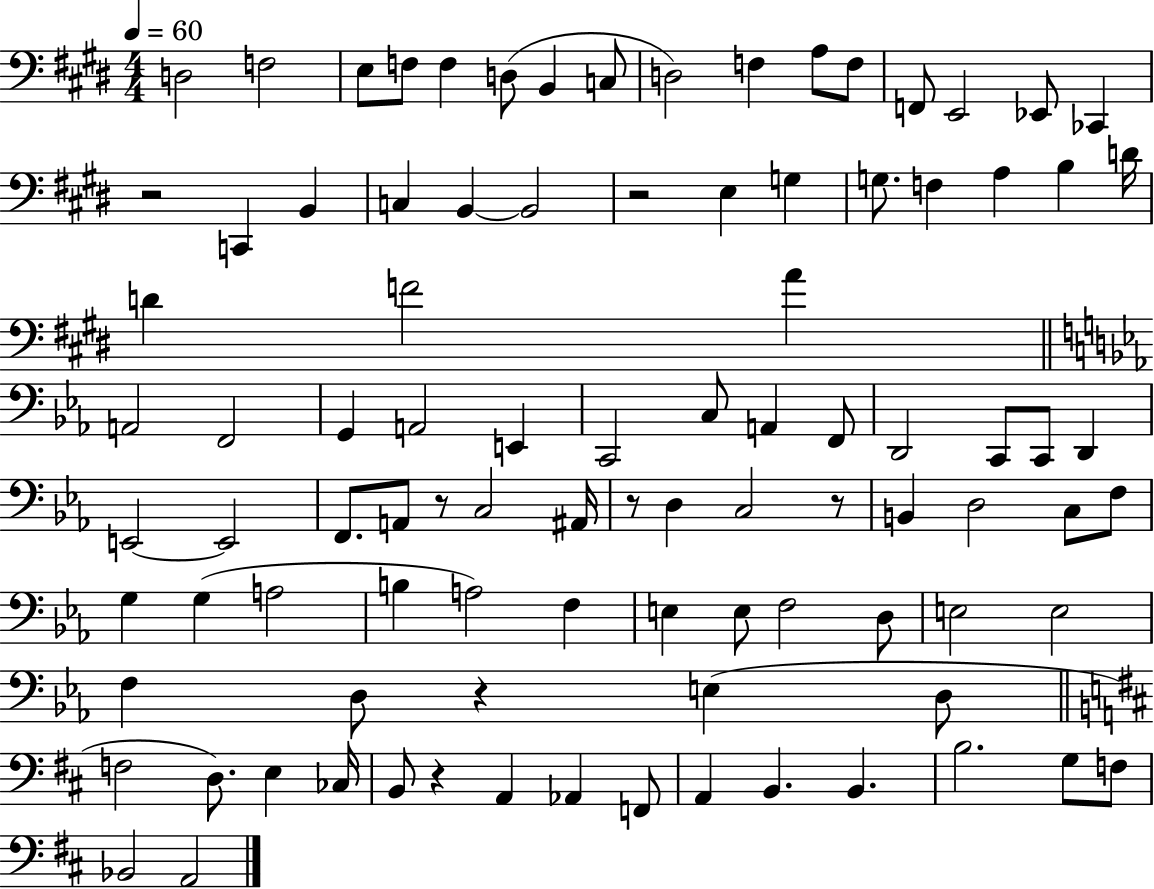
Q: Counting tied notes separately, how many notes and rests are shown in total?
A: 95